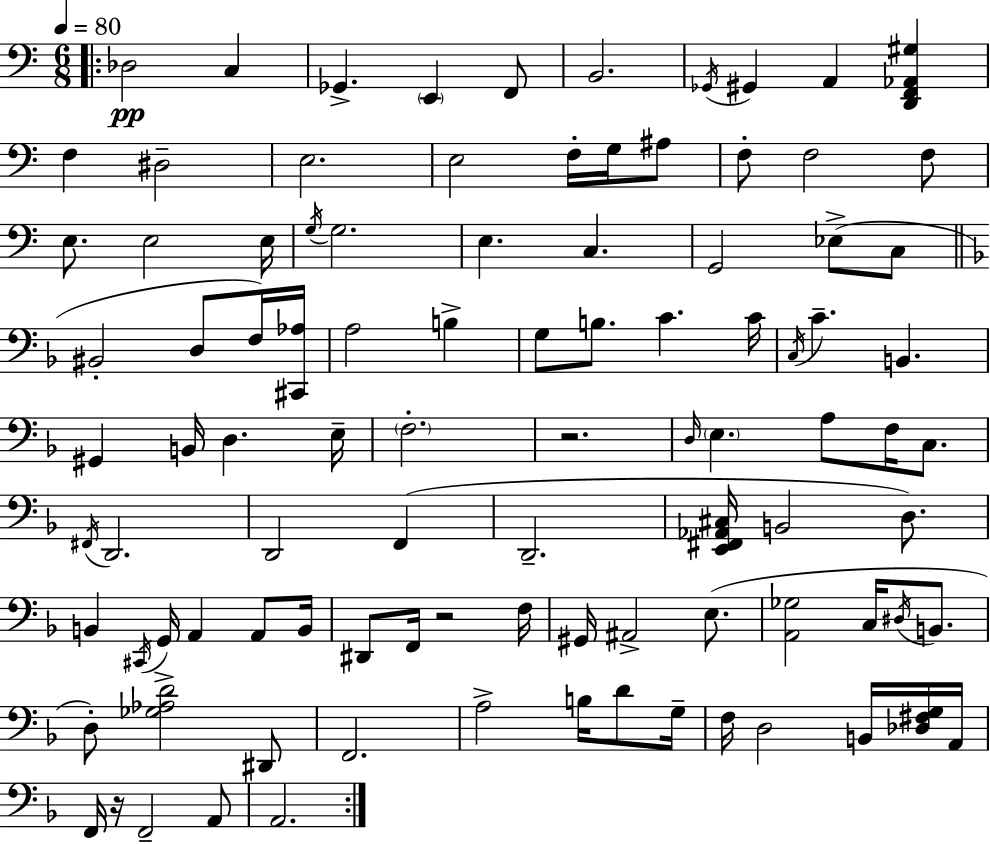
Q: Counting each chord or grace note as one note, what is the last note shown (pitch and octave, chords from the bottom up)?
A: A2